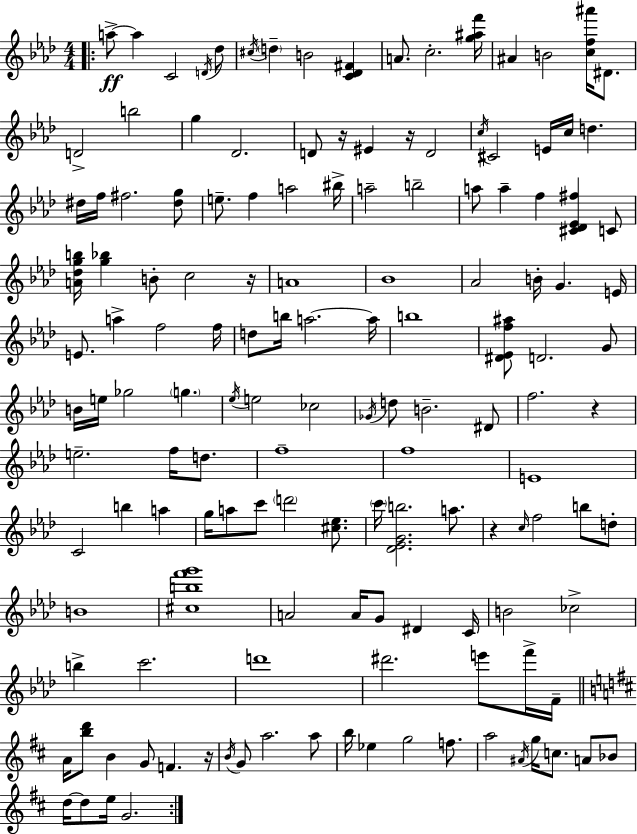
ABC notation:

X:1
T:
M:4/4
L:1/8
K:Fm
|: !ff!!accent!=a- =a2 C4 {/=D/2} _d | {/^c/2} !tenuto!=d2 =B4 [=C_D^F]2 | =A3/2 .c6 [g^af']/2 | ^A2 =B4 [cf^a']/2 ^D3/2 |
!accent!=D4 =b4 | g2 D6 | =D z/2 ^E2 z/2 =D4 | {/c/2} ^C4 =E/2 =c/2 =d3 |
^d/2 f/2 ^f6 [^dg] | !tenuto!=e3/2 f2 =a4 !accent!^b/2 | !tenuto!=a4 !tenuto!=b4 | =a !tenuto!=a2 f2 [^CDE^f]2 =C |
[=Adg=b]/2 [g_b]2 .=B c4 z/2 | =A8 | B8 | A4 .=B/2 G3 =E/2 |
=E3/2 !accent!=a2 f4 f/2 | =d =b/2 =a6- =a/2 | =b8 | [^DEf^a] =D6 G |
=B/2 =e/2 _g4 =g3 | {/e/2} =e4 _c4 | {/_G/2} =d !tenuto!=B6 ^D | f6 z2 |
!tenuto!=e6 f/2 =d3/2 | !tenuto!f8 | f8 | =E8 |
C4 =b2 =a2 | g/2 =a c' =d'4 [^ce]3/2 | c'/2 [DEG=b]6 =a3/2 | z2 {c/2} f4 =b .=d |
=B8 | [^c=bf'g']8 | =A4 =A/2 G ^D2 C/2 | =B4 !accent!_c4 |
!accent!=b2 c'6 | =d'8 | ^d'6 =e' !accent!f'/2 !tenuto!F/2 ||
K:D
A/2 [bd'] B2 G =F3 z/2 | {/B/2} G a6 a | b/2 _e2 g4 =f3/2 | a4 {/^A/2} g/2 =c3/2 =A _B |
d/2- d e/2 G6 :|